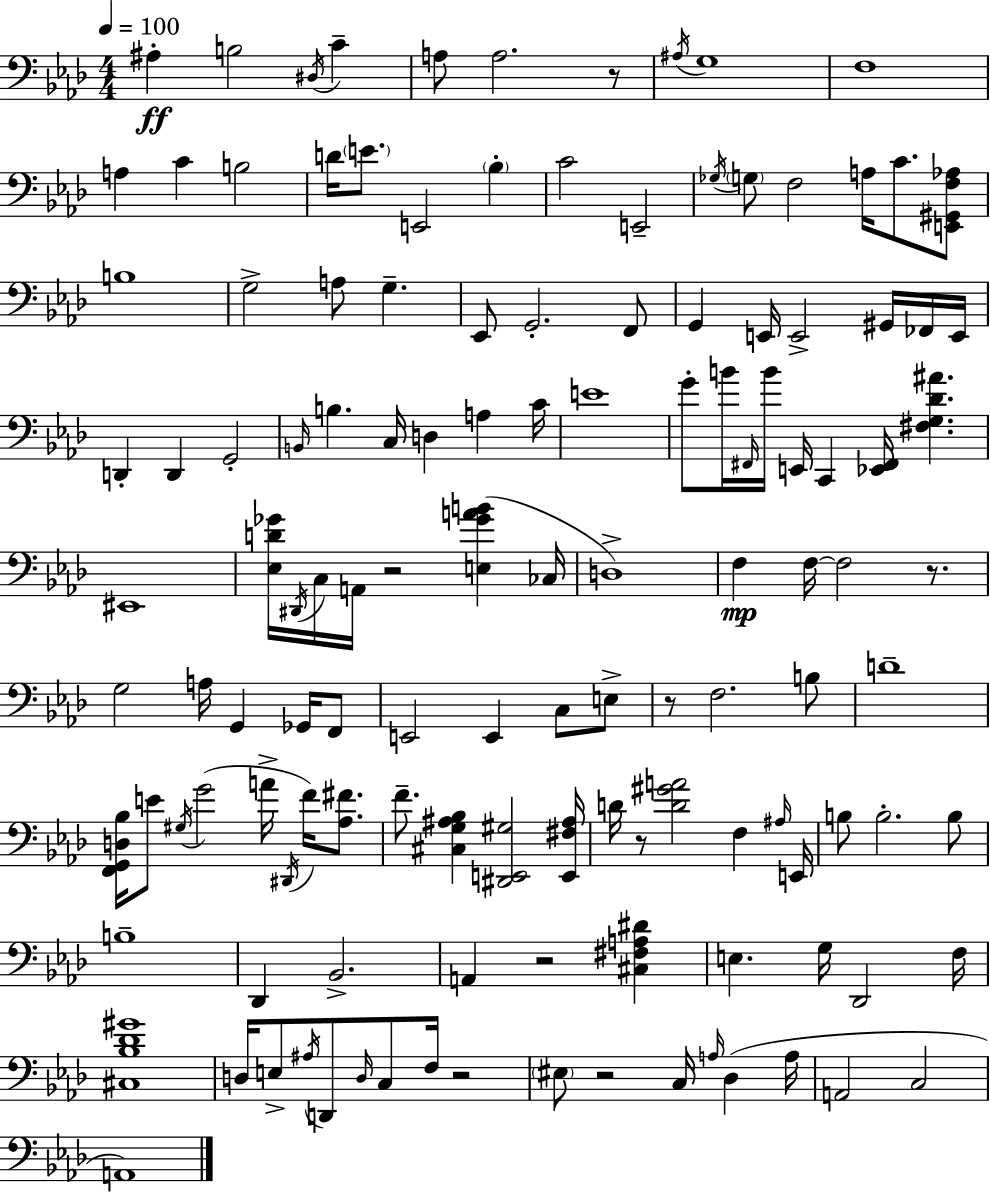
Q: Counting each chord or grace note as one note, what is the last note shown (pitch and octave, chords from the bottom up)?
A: A2